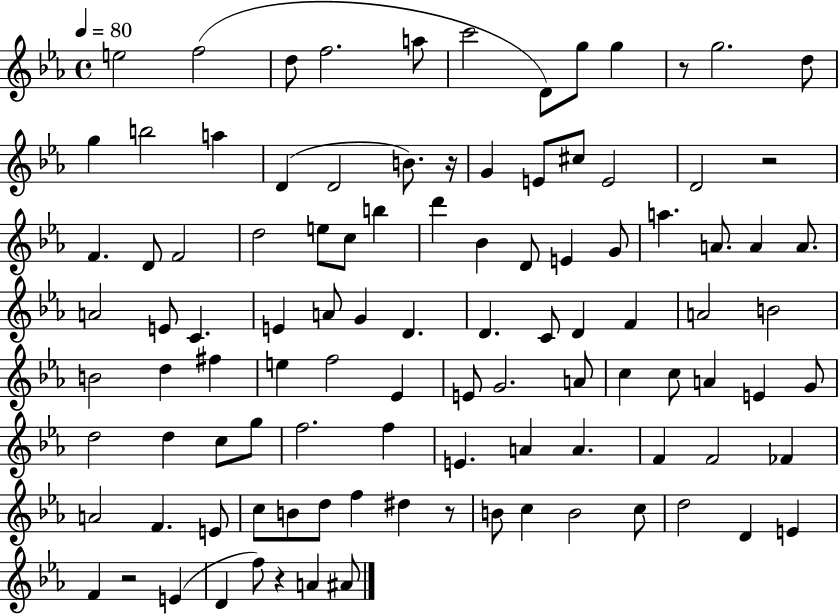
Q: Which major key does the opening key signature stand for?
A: Eb major